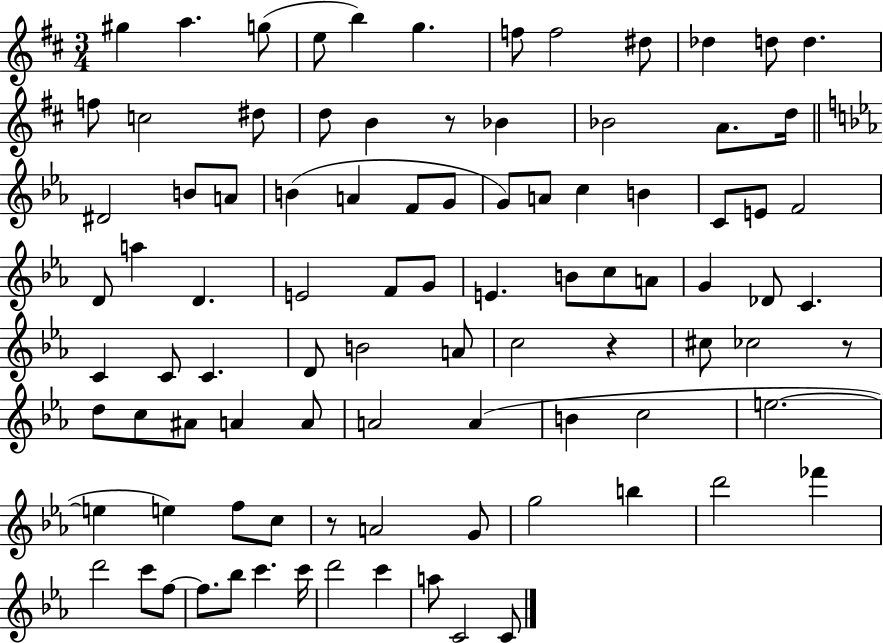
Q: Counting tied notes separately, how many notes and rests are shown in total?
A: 93